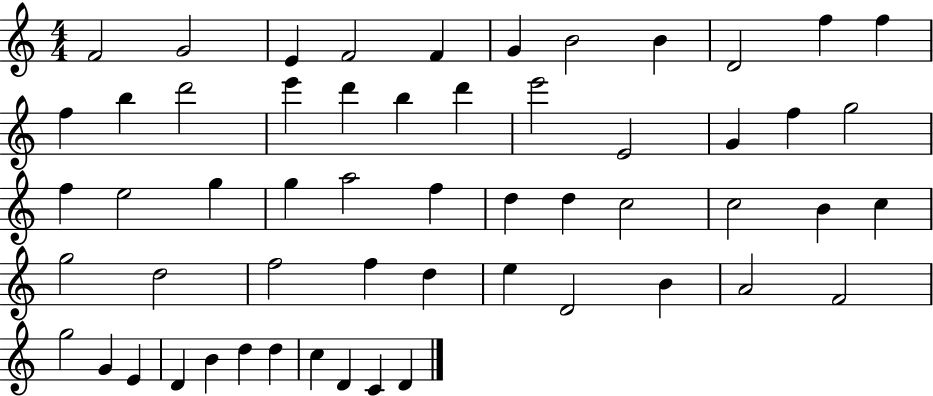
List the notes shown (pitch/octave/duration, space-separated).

F4/h G4/h E4/q F4/h F4/q G4/q B4/h B4/q D4/h F5/q F5/q F5/q B5/q D6/h E6/q D6/q B5/q D6/q E6/h E4/h G4/q F5/q G5/h F5/q E5/h G5/q G5/q A5/h F5/q D5/q D5/q C5/h C5/h B4/q C5/q G5/h D5/h F5/h F5/q D5/q E5/q D4/h B4/q A4/h F4/h G5/h G4/q E4/q D4/q B4/q D5/q D5/q C5/q D4/q C4/q D4/q